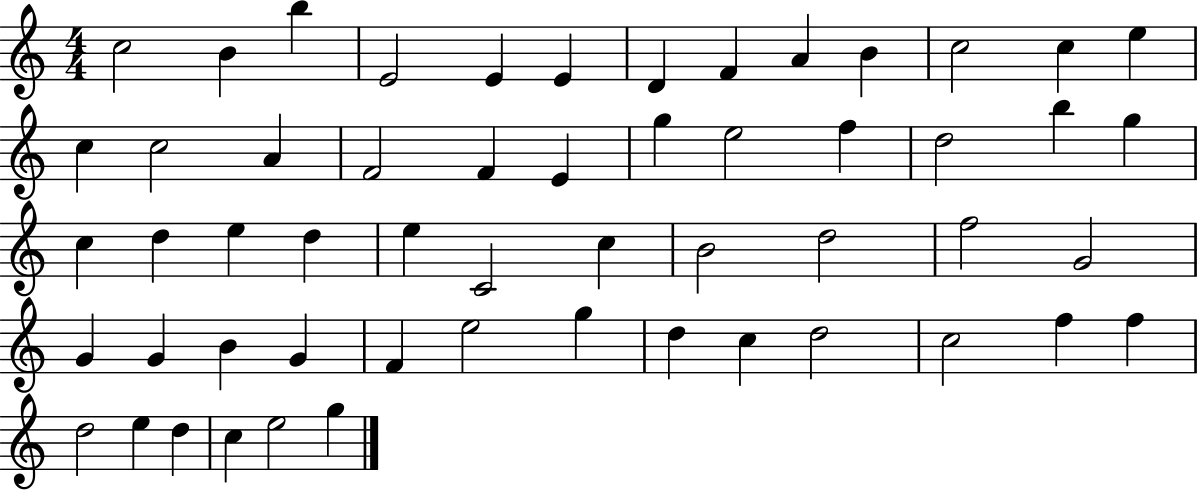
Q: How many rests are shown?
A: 0